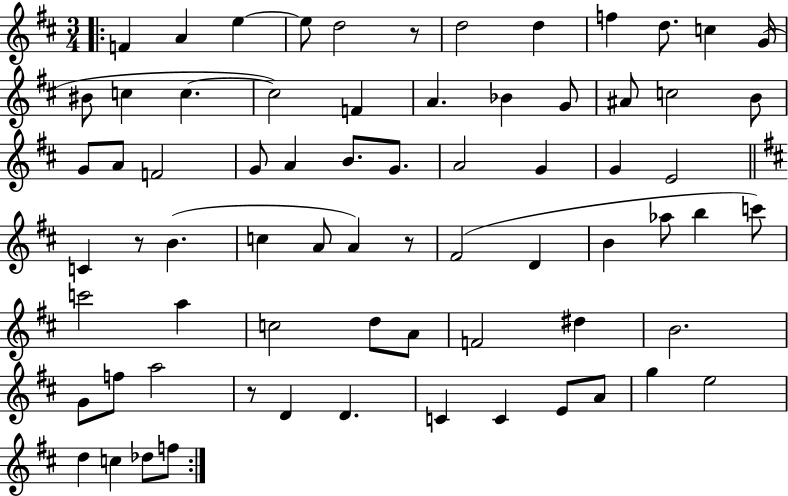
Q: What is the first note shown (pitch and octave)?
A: F4